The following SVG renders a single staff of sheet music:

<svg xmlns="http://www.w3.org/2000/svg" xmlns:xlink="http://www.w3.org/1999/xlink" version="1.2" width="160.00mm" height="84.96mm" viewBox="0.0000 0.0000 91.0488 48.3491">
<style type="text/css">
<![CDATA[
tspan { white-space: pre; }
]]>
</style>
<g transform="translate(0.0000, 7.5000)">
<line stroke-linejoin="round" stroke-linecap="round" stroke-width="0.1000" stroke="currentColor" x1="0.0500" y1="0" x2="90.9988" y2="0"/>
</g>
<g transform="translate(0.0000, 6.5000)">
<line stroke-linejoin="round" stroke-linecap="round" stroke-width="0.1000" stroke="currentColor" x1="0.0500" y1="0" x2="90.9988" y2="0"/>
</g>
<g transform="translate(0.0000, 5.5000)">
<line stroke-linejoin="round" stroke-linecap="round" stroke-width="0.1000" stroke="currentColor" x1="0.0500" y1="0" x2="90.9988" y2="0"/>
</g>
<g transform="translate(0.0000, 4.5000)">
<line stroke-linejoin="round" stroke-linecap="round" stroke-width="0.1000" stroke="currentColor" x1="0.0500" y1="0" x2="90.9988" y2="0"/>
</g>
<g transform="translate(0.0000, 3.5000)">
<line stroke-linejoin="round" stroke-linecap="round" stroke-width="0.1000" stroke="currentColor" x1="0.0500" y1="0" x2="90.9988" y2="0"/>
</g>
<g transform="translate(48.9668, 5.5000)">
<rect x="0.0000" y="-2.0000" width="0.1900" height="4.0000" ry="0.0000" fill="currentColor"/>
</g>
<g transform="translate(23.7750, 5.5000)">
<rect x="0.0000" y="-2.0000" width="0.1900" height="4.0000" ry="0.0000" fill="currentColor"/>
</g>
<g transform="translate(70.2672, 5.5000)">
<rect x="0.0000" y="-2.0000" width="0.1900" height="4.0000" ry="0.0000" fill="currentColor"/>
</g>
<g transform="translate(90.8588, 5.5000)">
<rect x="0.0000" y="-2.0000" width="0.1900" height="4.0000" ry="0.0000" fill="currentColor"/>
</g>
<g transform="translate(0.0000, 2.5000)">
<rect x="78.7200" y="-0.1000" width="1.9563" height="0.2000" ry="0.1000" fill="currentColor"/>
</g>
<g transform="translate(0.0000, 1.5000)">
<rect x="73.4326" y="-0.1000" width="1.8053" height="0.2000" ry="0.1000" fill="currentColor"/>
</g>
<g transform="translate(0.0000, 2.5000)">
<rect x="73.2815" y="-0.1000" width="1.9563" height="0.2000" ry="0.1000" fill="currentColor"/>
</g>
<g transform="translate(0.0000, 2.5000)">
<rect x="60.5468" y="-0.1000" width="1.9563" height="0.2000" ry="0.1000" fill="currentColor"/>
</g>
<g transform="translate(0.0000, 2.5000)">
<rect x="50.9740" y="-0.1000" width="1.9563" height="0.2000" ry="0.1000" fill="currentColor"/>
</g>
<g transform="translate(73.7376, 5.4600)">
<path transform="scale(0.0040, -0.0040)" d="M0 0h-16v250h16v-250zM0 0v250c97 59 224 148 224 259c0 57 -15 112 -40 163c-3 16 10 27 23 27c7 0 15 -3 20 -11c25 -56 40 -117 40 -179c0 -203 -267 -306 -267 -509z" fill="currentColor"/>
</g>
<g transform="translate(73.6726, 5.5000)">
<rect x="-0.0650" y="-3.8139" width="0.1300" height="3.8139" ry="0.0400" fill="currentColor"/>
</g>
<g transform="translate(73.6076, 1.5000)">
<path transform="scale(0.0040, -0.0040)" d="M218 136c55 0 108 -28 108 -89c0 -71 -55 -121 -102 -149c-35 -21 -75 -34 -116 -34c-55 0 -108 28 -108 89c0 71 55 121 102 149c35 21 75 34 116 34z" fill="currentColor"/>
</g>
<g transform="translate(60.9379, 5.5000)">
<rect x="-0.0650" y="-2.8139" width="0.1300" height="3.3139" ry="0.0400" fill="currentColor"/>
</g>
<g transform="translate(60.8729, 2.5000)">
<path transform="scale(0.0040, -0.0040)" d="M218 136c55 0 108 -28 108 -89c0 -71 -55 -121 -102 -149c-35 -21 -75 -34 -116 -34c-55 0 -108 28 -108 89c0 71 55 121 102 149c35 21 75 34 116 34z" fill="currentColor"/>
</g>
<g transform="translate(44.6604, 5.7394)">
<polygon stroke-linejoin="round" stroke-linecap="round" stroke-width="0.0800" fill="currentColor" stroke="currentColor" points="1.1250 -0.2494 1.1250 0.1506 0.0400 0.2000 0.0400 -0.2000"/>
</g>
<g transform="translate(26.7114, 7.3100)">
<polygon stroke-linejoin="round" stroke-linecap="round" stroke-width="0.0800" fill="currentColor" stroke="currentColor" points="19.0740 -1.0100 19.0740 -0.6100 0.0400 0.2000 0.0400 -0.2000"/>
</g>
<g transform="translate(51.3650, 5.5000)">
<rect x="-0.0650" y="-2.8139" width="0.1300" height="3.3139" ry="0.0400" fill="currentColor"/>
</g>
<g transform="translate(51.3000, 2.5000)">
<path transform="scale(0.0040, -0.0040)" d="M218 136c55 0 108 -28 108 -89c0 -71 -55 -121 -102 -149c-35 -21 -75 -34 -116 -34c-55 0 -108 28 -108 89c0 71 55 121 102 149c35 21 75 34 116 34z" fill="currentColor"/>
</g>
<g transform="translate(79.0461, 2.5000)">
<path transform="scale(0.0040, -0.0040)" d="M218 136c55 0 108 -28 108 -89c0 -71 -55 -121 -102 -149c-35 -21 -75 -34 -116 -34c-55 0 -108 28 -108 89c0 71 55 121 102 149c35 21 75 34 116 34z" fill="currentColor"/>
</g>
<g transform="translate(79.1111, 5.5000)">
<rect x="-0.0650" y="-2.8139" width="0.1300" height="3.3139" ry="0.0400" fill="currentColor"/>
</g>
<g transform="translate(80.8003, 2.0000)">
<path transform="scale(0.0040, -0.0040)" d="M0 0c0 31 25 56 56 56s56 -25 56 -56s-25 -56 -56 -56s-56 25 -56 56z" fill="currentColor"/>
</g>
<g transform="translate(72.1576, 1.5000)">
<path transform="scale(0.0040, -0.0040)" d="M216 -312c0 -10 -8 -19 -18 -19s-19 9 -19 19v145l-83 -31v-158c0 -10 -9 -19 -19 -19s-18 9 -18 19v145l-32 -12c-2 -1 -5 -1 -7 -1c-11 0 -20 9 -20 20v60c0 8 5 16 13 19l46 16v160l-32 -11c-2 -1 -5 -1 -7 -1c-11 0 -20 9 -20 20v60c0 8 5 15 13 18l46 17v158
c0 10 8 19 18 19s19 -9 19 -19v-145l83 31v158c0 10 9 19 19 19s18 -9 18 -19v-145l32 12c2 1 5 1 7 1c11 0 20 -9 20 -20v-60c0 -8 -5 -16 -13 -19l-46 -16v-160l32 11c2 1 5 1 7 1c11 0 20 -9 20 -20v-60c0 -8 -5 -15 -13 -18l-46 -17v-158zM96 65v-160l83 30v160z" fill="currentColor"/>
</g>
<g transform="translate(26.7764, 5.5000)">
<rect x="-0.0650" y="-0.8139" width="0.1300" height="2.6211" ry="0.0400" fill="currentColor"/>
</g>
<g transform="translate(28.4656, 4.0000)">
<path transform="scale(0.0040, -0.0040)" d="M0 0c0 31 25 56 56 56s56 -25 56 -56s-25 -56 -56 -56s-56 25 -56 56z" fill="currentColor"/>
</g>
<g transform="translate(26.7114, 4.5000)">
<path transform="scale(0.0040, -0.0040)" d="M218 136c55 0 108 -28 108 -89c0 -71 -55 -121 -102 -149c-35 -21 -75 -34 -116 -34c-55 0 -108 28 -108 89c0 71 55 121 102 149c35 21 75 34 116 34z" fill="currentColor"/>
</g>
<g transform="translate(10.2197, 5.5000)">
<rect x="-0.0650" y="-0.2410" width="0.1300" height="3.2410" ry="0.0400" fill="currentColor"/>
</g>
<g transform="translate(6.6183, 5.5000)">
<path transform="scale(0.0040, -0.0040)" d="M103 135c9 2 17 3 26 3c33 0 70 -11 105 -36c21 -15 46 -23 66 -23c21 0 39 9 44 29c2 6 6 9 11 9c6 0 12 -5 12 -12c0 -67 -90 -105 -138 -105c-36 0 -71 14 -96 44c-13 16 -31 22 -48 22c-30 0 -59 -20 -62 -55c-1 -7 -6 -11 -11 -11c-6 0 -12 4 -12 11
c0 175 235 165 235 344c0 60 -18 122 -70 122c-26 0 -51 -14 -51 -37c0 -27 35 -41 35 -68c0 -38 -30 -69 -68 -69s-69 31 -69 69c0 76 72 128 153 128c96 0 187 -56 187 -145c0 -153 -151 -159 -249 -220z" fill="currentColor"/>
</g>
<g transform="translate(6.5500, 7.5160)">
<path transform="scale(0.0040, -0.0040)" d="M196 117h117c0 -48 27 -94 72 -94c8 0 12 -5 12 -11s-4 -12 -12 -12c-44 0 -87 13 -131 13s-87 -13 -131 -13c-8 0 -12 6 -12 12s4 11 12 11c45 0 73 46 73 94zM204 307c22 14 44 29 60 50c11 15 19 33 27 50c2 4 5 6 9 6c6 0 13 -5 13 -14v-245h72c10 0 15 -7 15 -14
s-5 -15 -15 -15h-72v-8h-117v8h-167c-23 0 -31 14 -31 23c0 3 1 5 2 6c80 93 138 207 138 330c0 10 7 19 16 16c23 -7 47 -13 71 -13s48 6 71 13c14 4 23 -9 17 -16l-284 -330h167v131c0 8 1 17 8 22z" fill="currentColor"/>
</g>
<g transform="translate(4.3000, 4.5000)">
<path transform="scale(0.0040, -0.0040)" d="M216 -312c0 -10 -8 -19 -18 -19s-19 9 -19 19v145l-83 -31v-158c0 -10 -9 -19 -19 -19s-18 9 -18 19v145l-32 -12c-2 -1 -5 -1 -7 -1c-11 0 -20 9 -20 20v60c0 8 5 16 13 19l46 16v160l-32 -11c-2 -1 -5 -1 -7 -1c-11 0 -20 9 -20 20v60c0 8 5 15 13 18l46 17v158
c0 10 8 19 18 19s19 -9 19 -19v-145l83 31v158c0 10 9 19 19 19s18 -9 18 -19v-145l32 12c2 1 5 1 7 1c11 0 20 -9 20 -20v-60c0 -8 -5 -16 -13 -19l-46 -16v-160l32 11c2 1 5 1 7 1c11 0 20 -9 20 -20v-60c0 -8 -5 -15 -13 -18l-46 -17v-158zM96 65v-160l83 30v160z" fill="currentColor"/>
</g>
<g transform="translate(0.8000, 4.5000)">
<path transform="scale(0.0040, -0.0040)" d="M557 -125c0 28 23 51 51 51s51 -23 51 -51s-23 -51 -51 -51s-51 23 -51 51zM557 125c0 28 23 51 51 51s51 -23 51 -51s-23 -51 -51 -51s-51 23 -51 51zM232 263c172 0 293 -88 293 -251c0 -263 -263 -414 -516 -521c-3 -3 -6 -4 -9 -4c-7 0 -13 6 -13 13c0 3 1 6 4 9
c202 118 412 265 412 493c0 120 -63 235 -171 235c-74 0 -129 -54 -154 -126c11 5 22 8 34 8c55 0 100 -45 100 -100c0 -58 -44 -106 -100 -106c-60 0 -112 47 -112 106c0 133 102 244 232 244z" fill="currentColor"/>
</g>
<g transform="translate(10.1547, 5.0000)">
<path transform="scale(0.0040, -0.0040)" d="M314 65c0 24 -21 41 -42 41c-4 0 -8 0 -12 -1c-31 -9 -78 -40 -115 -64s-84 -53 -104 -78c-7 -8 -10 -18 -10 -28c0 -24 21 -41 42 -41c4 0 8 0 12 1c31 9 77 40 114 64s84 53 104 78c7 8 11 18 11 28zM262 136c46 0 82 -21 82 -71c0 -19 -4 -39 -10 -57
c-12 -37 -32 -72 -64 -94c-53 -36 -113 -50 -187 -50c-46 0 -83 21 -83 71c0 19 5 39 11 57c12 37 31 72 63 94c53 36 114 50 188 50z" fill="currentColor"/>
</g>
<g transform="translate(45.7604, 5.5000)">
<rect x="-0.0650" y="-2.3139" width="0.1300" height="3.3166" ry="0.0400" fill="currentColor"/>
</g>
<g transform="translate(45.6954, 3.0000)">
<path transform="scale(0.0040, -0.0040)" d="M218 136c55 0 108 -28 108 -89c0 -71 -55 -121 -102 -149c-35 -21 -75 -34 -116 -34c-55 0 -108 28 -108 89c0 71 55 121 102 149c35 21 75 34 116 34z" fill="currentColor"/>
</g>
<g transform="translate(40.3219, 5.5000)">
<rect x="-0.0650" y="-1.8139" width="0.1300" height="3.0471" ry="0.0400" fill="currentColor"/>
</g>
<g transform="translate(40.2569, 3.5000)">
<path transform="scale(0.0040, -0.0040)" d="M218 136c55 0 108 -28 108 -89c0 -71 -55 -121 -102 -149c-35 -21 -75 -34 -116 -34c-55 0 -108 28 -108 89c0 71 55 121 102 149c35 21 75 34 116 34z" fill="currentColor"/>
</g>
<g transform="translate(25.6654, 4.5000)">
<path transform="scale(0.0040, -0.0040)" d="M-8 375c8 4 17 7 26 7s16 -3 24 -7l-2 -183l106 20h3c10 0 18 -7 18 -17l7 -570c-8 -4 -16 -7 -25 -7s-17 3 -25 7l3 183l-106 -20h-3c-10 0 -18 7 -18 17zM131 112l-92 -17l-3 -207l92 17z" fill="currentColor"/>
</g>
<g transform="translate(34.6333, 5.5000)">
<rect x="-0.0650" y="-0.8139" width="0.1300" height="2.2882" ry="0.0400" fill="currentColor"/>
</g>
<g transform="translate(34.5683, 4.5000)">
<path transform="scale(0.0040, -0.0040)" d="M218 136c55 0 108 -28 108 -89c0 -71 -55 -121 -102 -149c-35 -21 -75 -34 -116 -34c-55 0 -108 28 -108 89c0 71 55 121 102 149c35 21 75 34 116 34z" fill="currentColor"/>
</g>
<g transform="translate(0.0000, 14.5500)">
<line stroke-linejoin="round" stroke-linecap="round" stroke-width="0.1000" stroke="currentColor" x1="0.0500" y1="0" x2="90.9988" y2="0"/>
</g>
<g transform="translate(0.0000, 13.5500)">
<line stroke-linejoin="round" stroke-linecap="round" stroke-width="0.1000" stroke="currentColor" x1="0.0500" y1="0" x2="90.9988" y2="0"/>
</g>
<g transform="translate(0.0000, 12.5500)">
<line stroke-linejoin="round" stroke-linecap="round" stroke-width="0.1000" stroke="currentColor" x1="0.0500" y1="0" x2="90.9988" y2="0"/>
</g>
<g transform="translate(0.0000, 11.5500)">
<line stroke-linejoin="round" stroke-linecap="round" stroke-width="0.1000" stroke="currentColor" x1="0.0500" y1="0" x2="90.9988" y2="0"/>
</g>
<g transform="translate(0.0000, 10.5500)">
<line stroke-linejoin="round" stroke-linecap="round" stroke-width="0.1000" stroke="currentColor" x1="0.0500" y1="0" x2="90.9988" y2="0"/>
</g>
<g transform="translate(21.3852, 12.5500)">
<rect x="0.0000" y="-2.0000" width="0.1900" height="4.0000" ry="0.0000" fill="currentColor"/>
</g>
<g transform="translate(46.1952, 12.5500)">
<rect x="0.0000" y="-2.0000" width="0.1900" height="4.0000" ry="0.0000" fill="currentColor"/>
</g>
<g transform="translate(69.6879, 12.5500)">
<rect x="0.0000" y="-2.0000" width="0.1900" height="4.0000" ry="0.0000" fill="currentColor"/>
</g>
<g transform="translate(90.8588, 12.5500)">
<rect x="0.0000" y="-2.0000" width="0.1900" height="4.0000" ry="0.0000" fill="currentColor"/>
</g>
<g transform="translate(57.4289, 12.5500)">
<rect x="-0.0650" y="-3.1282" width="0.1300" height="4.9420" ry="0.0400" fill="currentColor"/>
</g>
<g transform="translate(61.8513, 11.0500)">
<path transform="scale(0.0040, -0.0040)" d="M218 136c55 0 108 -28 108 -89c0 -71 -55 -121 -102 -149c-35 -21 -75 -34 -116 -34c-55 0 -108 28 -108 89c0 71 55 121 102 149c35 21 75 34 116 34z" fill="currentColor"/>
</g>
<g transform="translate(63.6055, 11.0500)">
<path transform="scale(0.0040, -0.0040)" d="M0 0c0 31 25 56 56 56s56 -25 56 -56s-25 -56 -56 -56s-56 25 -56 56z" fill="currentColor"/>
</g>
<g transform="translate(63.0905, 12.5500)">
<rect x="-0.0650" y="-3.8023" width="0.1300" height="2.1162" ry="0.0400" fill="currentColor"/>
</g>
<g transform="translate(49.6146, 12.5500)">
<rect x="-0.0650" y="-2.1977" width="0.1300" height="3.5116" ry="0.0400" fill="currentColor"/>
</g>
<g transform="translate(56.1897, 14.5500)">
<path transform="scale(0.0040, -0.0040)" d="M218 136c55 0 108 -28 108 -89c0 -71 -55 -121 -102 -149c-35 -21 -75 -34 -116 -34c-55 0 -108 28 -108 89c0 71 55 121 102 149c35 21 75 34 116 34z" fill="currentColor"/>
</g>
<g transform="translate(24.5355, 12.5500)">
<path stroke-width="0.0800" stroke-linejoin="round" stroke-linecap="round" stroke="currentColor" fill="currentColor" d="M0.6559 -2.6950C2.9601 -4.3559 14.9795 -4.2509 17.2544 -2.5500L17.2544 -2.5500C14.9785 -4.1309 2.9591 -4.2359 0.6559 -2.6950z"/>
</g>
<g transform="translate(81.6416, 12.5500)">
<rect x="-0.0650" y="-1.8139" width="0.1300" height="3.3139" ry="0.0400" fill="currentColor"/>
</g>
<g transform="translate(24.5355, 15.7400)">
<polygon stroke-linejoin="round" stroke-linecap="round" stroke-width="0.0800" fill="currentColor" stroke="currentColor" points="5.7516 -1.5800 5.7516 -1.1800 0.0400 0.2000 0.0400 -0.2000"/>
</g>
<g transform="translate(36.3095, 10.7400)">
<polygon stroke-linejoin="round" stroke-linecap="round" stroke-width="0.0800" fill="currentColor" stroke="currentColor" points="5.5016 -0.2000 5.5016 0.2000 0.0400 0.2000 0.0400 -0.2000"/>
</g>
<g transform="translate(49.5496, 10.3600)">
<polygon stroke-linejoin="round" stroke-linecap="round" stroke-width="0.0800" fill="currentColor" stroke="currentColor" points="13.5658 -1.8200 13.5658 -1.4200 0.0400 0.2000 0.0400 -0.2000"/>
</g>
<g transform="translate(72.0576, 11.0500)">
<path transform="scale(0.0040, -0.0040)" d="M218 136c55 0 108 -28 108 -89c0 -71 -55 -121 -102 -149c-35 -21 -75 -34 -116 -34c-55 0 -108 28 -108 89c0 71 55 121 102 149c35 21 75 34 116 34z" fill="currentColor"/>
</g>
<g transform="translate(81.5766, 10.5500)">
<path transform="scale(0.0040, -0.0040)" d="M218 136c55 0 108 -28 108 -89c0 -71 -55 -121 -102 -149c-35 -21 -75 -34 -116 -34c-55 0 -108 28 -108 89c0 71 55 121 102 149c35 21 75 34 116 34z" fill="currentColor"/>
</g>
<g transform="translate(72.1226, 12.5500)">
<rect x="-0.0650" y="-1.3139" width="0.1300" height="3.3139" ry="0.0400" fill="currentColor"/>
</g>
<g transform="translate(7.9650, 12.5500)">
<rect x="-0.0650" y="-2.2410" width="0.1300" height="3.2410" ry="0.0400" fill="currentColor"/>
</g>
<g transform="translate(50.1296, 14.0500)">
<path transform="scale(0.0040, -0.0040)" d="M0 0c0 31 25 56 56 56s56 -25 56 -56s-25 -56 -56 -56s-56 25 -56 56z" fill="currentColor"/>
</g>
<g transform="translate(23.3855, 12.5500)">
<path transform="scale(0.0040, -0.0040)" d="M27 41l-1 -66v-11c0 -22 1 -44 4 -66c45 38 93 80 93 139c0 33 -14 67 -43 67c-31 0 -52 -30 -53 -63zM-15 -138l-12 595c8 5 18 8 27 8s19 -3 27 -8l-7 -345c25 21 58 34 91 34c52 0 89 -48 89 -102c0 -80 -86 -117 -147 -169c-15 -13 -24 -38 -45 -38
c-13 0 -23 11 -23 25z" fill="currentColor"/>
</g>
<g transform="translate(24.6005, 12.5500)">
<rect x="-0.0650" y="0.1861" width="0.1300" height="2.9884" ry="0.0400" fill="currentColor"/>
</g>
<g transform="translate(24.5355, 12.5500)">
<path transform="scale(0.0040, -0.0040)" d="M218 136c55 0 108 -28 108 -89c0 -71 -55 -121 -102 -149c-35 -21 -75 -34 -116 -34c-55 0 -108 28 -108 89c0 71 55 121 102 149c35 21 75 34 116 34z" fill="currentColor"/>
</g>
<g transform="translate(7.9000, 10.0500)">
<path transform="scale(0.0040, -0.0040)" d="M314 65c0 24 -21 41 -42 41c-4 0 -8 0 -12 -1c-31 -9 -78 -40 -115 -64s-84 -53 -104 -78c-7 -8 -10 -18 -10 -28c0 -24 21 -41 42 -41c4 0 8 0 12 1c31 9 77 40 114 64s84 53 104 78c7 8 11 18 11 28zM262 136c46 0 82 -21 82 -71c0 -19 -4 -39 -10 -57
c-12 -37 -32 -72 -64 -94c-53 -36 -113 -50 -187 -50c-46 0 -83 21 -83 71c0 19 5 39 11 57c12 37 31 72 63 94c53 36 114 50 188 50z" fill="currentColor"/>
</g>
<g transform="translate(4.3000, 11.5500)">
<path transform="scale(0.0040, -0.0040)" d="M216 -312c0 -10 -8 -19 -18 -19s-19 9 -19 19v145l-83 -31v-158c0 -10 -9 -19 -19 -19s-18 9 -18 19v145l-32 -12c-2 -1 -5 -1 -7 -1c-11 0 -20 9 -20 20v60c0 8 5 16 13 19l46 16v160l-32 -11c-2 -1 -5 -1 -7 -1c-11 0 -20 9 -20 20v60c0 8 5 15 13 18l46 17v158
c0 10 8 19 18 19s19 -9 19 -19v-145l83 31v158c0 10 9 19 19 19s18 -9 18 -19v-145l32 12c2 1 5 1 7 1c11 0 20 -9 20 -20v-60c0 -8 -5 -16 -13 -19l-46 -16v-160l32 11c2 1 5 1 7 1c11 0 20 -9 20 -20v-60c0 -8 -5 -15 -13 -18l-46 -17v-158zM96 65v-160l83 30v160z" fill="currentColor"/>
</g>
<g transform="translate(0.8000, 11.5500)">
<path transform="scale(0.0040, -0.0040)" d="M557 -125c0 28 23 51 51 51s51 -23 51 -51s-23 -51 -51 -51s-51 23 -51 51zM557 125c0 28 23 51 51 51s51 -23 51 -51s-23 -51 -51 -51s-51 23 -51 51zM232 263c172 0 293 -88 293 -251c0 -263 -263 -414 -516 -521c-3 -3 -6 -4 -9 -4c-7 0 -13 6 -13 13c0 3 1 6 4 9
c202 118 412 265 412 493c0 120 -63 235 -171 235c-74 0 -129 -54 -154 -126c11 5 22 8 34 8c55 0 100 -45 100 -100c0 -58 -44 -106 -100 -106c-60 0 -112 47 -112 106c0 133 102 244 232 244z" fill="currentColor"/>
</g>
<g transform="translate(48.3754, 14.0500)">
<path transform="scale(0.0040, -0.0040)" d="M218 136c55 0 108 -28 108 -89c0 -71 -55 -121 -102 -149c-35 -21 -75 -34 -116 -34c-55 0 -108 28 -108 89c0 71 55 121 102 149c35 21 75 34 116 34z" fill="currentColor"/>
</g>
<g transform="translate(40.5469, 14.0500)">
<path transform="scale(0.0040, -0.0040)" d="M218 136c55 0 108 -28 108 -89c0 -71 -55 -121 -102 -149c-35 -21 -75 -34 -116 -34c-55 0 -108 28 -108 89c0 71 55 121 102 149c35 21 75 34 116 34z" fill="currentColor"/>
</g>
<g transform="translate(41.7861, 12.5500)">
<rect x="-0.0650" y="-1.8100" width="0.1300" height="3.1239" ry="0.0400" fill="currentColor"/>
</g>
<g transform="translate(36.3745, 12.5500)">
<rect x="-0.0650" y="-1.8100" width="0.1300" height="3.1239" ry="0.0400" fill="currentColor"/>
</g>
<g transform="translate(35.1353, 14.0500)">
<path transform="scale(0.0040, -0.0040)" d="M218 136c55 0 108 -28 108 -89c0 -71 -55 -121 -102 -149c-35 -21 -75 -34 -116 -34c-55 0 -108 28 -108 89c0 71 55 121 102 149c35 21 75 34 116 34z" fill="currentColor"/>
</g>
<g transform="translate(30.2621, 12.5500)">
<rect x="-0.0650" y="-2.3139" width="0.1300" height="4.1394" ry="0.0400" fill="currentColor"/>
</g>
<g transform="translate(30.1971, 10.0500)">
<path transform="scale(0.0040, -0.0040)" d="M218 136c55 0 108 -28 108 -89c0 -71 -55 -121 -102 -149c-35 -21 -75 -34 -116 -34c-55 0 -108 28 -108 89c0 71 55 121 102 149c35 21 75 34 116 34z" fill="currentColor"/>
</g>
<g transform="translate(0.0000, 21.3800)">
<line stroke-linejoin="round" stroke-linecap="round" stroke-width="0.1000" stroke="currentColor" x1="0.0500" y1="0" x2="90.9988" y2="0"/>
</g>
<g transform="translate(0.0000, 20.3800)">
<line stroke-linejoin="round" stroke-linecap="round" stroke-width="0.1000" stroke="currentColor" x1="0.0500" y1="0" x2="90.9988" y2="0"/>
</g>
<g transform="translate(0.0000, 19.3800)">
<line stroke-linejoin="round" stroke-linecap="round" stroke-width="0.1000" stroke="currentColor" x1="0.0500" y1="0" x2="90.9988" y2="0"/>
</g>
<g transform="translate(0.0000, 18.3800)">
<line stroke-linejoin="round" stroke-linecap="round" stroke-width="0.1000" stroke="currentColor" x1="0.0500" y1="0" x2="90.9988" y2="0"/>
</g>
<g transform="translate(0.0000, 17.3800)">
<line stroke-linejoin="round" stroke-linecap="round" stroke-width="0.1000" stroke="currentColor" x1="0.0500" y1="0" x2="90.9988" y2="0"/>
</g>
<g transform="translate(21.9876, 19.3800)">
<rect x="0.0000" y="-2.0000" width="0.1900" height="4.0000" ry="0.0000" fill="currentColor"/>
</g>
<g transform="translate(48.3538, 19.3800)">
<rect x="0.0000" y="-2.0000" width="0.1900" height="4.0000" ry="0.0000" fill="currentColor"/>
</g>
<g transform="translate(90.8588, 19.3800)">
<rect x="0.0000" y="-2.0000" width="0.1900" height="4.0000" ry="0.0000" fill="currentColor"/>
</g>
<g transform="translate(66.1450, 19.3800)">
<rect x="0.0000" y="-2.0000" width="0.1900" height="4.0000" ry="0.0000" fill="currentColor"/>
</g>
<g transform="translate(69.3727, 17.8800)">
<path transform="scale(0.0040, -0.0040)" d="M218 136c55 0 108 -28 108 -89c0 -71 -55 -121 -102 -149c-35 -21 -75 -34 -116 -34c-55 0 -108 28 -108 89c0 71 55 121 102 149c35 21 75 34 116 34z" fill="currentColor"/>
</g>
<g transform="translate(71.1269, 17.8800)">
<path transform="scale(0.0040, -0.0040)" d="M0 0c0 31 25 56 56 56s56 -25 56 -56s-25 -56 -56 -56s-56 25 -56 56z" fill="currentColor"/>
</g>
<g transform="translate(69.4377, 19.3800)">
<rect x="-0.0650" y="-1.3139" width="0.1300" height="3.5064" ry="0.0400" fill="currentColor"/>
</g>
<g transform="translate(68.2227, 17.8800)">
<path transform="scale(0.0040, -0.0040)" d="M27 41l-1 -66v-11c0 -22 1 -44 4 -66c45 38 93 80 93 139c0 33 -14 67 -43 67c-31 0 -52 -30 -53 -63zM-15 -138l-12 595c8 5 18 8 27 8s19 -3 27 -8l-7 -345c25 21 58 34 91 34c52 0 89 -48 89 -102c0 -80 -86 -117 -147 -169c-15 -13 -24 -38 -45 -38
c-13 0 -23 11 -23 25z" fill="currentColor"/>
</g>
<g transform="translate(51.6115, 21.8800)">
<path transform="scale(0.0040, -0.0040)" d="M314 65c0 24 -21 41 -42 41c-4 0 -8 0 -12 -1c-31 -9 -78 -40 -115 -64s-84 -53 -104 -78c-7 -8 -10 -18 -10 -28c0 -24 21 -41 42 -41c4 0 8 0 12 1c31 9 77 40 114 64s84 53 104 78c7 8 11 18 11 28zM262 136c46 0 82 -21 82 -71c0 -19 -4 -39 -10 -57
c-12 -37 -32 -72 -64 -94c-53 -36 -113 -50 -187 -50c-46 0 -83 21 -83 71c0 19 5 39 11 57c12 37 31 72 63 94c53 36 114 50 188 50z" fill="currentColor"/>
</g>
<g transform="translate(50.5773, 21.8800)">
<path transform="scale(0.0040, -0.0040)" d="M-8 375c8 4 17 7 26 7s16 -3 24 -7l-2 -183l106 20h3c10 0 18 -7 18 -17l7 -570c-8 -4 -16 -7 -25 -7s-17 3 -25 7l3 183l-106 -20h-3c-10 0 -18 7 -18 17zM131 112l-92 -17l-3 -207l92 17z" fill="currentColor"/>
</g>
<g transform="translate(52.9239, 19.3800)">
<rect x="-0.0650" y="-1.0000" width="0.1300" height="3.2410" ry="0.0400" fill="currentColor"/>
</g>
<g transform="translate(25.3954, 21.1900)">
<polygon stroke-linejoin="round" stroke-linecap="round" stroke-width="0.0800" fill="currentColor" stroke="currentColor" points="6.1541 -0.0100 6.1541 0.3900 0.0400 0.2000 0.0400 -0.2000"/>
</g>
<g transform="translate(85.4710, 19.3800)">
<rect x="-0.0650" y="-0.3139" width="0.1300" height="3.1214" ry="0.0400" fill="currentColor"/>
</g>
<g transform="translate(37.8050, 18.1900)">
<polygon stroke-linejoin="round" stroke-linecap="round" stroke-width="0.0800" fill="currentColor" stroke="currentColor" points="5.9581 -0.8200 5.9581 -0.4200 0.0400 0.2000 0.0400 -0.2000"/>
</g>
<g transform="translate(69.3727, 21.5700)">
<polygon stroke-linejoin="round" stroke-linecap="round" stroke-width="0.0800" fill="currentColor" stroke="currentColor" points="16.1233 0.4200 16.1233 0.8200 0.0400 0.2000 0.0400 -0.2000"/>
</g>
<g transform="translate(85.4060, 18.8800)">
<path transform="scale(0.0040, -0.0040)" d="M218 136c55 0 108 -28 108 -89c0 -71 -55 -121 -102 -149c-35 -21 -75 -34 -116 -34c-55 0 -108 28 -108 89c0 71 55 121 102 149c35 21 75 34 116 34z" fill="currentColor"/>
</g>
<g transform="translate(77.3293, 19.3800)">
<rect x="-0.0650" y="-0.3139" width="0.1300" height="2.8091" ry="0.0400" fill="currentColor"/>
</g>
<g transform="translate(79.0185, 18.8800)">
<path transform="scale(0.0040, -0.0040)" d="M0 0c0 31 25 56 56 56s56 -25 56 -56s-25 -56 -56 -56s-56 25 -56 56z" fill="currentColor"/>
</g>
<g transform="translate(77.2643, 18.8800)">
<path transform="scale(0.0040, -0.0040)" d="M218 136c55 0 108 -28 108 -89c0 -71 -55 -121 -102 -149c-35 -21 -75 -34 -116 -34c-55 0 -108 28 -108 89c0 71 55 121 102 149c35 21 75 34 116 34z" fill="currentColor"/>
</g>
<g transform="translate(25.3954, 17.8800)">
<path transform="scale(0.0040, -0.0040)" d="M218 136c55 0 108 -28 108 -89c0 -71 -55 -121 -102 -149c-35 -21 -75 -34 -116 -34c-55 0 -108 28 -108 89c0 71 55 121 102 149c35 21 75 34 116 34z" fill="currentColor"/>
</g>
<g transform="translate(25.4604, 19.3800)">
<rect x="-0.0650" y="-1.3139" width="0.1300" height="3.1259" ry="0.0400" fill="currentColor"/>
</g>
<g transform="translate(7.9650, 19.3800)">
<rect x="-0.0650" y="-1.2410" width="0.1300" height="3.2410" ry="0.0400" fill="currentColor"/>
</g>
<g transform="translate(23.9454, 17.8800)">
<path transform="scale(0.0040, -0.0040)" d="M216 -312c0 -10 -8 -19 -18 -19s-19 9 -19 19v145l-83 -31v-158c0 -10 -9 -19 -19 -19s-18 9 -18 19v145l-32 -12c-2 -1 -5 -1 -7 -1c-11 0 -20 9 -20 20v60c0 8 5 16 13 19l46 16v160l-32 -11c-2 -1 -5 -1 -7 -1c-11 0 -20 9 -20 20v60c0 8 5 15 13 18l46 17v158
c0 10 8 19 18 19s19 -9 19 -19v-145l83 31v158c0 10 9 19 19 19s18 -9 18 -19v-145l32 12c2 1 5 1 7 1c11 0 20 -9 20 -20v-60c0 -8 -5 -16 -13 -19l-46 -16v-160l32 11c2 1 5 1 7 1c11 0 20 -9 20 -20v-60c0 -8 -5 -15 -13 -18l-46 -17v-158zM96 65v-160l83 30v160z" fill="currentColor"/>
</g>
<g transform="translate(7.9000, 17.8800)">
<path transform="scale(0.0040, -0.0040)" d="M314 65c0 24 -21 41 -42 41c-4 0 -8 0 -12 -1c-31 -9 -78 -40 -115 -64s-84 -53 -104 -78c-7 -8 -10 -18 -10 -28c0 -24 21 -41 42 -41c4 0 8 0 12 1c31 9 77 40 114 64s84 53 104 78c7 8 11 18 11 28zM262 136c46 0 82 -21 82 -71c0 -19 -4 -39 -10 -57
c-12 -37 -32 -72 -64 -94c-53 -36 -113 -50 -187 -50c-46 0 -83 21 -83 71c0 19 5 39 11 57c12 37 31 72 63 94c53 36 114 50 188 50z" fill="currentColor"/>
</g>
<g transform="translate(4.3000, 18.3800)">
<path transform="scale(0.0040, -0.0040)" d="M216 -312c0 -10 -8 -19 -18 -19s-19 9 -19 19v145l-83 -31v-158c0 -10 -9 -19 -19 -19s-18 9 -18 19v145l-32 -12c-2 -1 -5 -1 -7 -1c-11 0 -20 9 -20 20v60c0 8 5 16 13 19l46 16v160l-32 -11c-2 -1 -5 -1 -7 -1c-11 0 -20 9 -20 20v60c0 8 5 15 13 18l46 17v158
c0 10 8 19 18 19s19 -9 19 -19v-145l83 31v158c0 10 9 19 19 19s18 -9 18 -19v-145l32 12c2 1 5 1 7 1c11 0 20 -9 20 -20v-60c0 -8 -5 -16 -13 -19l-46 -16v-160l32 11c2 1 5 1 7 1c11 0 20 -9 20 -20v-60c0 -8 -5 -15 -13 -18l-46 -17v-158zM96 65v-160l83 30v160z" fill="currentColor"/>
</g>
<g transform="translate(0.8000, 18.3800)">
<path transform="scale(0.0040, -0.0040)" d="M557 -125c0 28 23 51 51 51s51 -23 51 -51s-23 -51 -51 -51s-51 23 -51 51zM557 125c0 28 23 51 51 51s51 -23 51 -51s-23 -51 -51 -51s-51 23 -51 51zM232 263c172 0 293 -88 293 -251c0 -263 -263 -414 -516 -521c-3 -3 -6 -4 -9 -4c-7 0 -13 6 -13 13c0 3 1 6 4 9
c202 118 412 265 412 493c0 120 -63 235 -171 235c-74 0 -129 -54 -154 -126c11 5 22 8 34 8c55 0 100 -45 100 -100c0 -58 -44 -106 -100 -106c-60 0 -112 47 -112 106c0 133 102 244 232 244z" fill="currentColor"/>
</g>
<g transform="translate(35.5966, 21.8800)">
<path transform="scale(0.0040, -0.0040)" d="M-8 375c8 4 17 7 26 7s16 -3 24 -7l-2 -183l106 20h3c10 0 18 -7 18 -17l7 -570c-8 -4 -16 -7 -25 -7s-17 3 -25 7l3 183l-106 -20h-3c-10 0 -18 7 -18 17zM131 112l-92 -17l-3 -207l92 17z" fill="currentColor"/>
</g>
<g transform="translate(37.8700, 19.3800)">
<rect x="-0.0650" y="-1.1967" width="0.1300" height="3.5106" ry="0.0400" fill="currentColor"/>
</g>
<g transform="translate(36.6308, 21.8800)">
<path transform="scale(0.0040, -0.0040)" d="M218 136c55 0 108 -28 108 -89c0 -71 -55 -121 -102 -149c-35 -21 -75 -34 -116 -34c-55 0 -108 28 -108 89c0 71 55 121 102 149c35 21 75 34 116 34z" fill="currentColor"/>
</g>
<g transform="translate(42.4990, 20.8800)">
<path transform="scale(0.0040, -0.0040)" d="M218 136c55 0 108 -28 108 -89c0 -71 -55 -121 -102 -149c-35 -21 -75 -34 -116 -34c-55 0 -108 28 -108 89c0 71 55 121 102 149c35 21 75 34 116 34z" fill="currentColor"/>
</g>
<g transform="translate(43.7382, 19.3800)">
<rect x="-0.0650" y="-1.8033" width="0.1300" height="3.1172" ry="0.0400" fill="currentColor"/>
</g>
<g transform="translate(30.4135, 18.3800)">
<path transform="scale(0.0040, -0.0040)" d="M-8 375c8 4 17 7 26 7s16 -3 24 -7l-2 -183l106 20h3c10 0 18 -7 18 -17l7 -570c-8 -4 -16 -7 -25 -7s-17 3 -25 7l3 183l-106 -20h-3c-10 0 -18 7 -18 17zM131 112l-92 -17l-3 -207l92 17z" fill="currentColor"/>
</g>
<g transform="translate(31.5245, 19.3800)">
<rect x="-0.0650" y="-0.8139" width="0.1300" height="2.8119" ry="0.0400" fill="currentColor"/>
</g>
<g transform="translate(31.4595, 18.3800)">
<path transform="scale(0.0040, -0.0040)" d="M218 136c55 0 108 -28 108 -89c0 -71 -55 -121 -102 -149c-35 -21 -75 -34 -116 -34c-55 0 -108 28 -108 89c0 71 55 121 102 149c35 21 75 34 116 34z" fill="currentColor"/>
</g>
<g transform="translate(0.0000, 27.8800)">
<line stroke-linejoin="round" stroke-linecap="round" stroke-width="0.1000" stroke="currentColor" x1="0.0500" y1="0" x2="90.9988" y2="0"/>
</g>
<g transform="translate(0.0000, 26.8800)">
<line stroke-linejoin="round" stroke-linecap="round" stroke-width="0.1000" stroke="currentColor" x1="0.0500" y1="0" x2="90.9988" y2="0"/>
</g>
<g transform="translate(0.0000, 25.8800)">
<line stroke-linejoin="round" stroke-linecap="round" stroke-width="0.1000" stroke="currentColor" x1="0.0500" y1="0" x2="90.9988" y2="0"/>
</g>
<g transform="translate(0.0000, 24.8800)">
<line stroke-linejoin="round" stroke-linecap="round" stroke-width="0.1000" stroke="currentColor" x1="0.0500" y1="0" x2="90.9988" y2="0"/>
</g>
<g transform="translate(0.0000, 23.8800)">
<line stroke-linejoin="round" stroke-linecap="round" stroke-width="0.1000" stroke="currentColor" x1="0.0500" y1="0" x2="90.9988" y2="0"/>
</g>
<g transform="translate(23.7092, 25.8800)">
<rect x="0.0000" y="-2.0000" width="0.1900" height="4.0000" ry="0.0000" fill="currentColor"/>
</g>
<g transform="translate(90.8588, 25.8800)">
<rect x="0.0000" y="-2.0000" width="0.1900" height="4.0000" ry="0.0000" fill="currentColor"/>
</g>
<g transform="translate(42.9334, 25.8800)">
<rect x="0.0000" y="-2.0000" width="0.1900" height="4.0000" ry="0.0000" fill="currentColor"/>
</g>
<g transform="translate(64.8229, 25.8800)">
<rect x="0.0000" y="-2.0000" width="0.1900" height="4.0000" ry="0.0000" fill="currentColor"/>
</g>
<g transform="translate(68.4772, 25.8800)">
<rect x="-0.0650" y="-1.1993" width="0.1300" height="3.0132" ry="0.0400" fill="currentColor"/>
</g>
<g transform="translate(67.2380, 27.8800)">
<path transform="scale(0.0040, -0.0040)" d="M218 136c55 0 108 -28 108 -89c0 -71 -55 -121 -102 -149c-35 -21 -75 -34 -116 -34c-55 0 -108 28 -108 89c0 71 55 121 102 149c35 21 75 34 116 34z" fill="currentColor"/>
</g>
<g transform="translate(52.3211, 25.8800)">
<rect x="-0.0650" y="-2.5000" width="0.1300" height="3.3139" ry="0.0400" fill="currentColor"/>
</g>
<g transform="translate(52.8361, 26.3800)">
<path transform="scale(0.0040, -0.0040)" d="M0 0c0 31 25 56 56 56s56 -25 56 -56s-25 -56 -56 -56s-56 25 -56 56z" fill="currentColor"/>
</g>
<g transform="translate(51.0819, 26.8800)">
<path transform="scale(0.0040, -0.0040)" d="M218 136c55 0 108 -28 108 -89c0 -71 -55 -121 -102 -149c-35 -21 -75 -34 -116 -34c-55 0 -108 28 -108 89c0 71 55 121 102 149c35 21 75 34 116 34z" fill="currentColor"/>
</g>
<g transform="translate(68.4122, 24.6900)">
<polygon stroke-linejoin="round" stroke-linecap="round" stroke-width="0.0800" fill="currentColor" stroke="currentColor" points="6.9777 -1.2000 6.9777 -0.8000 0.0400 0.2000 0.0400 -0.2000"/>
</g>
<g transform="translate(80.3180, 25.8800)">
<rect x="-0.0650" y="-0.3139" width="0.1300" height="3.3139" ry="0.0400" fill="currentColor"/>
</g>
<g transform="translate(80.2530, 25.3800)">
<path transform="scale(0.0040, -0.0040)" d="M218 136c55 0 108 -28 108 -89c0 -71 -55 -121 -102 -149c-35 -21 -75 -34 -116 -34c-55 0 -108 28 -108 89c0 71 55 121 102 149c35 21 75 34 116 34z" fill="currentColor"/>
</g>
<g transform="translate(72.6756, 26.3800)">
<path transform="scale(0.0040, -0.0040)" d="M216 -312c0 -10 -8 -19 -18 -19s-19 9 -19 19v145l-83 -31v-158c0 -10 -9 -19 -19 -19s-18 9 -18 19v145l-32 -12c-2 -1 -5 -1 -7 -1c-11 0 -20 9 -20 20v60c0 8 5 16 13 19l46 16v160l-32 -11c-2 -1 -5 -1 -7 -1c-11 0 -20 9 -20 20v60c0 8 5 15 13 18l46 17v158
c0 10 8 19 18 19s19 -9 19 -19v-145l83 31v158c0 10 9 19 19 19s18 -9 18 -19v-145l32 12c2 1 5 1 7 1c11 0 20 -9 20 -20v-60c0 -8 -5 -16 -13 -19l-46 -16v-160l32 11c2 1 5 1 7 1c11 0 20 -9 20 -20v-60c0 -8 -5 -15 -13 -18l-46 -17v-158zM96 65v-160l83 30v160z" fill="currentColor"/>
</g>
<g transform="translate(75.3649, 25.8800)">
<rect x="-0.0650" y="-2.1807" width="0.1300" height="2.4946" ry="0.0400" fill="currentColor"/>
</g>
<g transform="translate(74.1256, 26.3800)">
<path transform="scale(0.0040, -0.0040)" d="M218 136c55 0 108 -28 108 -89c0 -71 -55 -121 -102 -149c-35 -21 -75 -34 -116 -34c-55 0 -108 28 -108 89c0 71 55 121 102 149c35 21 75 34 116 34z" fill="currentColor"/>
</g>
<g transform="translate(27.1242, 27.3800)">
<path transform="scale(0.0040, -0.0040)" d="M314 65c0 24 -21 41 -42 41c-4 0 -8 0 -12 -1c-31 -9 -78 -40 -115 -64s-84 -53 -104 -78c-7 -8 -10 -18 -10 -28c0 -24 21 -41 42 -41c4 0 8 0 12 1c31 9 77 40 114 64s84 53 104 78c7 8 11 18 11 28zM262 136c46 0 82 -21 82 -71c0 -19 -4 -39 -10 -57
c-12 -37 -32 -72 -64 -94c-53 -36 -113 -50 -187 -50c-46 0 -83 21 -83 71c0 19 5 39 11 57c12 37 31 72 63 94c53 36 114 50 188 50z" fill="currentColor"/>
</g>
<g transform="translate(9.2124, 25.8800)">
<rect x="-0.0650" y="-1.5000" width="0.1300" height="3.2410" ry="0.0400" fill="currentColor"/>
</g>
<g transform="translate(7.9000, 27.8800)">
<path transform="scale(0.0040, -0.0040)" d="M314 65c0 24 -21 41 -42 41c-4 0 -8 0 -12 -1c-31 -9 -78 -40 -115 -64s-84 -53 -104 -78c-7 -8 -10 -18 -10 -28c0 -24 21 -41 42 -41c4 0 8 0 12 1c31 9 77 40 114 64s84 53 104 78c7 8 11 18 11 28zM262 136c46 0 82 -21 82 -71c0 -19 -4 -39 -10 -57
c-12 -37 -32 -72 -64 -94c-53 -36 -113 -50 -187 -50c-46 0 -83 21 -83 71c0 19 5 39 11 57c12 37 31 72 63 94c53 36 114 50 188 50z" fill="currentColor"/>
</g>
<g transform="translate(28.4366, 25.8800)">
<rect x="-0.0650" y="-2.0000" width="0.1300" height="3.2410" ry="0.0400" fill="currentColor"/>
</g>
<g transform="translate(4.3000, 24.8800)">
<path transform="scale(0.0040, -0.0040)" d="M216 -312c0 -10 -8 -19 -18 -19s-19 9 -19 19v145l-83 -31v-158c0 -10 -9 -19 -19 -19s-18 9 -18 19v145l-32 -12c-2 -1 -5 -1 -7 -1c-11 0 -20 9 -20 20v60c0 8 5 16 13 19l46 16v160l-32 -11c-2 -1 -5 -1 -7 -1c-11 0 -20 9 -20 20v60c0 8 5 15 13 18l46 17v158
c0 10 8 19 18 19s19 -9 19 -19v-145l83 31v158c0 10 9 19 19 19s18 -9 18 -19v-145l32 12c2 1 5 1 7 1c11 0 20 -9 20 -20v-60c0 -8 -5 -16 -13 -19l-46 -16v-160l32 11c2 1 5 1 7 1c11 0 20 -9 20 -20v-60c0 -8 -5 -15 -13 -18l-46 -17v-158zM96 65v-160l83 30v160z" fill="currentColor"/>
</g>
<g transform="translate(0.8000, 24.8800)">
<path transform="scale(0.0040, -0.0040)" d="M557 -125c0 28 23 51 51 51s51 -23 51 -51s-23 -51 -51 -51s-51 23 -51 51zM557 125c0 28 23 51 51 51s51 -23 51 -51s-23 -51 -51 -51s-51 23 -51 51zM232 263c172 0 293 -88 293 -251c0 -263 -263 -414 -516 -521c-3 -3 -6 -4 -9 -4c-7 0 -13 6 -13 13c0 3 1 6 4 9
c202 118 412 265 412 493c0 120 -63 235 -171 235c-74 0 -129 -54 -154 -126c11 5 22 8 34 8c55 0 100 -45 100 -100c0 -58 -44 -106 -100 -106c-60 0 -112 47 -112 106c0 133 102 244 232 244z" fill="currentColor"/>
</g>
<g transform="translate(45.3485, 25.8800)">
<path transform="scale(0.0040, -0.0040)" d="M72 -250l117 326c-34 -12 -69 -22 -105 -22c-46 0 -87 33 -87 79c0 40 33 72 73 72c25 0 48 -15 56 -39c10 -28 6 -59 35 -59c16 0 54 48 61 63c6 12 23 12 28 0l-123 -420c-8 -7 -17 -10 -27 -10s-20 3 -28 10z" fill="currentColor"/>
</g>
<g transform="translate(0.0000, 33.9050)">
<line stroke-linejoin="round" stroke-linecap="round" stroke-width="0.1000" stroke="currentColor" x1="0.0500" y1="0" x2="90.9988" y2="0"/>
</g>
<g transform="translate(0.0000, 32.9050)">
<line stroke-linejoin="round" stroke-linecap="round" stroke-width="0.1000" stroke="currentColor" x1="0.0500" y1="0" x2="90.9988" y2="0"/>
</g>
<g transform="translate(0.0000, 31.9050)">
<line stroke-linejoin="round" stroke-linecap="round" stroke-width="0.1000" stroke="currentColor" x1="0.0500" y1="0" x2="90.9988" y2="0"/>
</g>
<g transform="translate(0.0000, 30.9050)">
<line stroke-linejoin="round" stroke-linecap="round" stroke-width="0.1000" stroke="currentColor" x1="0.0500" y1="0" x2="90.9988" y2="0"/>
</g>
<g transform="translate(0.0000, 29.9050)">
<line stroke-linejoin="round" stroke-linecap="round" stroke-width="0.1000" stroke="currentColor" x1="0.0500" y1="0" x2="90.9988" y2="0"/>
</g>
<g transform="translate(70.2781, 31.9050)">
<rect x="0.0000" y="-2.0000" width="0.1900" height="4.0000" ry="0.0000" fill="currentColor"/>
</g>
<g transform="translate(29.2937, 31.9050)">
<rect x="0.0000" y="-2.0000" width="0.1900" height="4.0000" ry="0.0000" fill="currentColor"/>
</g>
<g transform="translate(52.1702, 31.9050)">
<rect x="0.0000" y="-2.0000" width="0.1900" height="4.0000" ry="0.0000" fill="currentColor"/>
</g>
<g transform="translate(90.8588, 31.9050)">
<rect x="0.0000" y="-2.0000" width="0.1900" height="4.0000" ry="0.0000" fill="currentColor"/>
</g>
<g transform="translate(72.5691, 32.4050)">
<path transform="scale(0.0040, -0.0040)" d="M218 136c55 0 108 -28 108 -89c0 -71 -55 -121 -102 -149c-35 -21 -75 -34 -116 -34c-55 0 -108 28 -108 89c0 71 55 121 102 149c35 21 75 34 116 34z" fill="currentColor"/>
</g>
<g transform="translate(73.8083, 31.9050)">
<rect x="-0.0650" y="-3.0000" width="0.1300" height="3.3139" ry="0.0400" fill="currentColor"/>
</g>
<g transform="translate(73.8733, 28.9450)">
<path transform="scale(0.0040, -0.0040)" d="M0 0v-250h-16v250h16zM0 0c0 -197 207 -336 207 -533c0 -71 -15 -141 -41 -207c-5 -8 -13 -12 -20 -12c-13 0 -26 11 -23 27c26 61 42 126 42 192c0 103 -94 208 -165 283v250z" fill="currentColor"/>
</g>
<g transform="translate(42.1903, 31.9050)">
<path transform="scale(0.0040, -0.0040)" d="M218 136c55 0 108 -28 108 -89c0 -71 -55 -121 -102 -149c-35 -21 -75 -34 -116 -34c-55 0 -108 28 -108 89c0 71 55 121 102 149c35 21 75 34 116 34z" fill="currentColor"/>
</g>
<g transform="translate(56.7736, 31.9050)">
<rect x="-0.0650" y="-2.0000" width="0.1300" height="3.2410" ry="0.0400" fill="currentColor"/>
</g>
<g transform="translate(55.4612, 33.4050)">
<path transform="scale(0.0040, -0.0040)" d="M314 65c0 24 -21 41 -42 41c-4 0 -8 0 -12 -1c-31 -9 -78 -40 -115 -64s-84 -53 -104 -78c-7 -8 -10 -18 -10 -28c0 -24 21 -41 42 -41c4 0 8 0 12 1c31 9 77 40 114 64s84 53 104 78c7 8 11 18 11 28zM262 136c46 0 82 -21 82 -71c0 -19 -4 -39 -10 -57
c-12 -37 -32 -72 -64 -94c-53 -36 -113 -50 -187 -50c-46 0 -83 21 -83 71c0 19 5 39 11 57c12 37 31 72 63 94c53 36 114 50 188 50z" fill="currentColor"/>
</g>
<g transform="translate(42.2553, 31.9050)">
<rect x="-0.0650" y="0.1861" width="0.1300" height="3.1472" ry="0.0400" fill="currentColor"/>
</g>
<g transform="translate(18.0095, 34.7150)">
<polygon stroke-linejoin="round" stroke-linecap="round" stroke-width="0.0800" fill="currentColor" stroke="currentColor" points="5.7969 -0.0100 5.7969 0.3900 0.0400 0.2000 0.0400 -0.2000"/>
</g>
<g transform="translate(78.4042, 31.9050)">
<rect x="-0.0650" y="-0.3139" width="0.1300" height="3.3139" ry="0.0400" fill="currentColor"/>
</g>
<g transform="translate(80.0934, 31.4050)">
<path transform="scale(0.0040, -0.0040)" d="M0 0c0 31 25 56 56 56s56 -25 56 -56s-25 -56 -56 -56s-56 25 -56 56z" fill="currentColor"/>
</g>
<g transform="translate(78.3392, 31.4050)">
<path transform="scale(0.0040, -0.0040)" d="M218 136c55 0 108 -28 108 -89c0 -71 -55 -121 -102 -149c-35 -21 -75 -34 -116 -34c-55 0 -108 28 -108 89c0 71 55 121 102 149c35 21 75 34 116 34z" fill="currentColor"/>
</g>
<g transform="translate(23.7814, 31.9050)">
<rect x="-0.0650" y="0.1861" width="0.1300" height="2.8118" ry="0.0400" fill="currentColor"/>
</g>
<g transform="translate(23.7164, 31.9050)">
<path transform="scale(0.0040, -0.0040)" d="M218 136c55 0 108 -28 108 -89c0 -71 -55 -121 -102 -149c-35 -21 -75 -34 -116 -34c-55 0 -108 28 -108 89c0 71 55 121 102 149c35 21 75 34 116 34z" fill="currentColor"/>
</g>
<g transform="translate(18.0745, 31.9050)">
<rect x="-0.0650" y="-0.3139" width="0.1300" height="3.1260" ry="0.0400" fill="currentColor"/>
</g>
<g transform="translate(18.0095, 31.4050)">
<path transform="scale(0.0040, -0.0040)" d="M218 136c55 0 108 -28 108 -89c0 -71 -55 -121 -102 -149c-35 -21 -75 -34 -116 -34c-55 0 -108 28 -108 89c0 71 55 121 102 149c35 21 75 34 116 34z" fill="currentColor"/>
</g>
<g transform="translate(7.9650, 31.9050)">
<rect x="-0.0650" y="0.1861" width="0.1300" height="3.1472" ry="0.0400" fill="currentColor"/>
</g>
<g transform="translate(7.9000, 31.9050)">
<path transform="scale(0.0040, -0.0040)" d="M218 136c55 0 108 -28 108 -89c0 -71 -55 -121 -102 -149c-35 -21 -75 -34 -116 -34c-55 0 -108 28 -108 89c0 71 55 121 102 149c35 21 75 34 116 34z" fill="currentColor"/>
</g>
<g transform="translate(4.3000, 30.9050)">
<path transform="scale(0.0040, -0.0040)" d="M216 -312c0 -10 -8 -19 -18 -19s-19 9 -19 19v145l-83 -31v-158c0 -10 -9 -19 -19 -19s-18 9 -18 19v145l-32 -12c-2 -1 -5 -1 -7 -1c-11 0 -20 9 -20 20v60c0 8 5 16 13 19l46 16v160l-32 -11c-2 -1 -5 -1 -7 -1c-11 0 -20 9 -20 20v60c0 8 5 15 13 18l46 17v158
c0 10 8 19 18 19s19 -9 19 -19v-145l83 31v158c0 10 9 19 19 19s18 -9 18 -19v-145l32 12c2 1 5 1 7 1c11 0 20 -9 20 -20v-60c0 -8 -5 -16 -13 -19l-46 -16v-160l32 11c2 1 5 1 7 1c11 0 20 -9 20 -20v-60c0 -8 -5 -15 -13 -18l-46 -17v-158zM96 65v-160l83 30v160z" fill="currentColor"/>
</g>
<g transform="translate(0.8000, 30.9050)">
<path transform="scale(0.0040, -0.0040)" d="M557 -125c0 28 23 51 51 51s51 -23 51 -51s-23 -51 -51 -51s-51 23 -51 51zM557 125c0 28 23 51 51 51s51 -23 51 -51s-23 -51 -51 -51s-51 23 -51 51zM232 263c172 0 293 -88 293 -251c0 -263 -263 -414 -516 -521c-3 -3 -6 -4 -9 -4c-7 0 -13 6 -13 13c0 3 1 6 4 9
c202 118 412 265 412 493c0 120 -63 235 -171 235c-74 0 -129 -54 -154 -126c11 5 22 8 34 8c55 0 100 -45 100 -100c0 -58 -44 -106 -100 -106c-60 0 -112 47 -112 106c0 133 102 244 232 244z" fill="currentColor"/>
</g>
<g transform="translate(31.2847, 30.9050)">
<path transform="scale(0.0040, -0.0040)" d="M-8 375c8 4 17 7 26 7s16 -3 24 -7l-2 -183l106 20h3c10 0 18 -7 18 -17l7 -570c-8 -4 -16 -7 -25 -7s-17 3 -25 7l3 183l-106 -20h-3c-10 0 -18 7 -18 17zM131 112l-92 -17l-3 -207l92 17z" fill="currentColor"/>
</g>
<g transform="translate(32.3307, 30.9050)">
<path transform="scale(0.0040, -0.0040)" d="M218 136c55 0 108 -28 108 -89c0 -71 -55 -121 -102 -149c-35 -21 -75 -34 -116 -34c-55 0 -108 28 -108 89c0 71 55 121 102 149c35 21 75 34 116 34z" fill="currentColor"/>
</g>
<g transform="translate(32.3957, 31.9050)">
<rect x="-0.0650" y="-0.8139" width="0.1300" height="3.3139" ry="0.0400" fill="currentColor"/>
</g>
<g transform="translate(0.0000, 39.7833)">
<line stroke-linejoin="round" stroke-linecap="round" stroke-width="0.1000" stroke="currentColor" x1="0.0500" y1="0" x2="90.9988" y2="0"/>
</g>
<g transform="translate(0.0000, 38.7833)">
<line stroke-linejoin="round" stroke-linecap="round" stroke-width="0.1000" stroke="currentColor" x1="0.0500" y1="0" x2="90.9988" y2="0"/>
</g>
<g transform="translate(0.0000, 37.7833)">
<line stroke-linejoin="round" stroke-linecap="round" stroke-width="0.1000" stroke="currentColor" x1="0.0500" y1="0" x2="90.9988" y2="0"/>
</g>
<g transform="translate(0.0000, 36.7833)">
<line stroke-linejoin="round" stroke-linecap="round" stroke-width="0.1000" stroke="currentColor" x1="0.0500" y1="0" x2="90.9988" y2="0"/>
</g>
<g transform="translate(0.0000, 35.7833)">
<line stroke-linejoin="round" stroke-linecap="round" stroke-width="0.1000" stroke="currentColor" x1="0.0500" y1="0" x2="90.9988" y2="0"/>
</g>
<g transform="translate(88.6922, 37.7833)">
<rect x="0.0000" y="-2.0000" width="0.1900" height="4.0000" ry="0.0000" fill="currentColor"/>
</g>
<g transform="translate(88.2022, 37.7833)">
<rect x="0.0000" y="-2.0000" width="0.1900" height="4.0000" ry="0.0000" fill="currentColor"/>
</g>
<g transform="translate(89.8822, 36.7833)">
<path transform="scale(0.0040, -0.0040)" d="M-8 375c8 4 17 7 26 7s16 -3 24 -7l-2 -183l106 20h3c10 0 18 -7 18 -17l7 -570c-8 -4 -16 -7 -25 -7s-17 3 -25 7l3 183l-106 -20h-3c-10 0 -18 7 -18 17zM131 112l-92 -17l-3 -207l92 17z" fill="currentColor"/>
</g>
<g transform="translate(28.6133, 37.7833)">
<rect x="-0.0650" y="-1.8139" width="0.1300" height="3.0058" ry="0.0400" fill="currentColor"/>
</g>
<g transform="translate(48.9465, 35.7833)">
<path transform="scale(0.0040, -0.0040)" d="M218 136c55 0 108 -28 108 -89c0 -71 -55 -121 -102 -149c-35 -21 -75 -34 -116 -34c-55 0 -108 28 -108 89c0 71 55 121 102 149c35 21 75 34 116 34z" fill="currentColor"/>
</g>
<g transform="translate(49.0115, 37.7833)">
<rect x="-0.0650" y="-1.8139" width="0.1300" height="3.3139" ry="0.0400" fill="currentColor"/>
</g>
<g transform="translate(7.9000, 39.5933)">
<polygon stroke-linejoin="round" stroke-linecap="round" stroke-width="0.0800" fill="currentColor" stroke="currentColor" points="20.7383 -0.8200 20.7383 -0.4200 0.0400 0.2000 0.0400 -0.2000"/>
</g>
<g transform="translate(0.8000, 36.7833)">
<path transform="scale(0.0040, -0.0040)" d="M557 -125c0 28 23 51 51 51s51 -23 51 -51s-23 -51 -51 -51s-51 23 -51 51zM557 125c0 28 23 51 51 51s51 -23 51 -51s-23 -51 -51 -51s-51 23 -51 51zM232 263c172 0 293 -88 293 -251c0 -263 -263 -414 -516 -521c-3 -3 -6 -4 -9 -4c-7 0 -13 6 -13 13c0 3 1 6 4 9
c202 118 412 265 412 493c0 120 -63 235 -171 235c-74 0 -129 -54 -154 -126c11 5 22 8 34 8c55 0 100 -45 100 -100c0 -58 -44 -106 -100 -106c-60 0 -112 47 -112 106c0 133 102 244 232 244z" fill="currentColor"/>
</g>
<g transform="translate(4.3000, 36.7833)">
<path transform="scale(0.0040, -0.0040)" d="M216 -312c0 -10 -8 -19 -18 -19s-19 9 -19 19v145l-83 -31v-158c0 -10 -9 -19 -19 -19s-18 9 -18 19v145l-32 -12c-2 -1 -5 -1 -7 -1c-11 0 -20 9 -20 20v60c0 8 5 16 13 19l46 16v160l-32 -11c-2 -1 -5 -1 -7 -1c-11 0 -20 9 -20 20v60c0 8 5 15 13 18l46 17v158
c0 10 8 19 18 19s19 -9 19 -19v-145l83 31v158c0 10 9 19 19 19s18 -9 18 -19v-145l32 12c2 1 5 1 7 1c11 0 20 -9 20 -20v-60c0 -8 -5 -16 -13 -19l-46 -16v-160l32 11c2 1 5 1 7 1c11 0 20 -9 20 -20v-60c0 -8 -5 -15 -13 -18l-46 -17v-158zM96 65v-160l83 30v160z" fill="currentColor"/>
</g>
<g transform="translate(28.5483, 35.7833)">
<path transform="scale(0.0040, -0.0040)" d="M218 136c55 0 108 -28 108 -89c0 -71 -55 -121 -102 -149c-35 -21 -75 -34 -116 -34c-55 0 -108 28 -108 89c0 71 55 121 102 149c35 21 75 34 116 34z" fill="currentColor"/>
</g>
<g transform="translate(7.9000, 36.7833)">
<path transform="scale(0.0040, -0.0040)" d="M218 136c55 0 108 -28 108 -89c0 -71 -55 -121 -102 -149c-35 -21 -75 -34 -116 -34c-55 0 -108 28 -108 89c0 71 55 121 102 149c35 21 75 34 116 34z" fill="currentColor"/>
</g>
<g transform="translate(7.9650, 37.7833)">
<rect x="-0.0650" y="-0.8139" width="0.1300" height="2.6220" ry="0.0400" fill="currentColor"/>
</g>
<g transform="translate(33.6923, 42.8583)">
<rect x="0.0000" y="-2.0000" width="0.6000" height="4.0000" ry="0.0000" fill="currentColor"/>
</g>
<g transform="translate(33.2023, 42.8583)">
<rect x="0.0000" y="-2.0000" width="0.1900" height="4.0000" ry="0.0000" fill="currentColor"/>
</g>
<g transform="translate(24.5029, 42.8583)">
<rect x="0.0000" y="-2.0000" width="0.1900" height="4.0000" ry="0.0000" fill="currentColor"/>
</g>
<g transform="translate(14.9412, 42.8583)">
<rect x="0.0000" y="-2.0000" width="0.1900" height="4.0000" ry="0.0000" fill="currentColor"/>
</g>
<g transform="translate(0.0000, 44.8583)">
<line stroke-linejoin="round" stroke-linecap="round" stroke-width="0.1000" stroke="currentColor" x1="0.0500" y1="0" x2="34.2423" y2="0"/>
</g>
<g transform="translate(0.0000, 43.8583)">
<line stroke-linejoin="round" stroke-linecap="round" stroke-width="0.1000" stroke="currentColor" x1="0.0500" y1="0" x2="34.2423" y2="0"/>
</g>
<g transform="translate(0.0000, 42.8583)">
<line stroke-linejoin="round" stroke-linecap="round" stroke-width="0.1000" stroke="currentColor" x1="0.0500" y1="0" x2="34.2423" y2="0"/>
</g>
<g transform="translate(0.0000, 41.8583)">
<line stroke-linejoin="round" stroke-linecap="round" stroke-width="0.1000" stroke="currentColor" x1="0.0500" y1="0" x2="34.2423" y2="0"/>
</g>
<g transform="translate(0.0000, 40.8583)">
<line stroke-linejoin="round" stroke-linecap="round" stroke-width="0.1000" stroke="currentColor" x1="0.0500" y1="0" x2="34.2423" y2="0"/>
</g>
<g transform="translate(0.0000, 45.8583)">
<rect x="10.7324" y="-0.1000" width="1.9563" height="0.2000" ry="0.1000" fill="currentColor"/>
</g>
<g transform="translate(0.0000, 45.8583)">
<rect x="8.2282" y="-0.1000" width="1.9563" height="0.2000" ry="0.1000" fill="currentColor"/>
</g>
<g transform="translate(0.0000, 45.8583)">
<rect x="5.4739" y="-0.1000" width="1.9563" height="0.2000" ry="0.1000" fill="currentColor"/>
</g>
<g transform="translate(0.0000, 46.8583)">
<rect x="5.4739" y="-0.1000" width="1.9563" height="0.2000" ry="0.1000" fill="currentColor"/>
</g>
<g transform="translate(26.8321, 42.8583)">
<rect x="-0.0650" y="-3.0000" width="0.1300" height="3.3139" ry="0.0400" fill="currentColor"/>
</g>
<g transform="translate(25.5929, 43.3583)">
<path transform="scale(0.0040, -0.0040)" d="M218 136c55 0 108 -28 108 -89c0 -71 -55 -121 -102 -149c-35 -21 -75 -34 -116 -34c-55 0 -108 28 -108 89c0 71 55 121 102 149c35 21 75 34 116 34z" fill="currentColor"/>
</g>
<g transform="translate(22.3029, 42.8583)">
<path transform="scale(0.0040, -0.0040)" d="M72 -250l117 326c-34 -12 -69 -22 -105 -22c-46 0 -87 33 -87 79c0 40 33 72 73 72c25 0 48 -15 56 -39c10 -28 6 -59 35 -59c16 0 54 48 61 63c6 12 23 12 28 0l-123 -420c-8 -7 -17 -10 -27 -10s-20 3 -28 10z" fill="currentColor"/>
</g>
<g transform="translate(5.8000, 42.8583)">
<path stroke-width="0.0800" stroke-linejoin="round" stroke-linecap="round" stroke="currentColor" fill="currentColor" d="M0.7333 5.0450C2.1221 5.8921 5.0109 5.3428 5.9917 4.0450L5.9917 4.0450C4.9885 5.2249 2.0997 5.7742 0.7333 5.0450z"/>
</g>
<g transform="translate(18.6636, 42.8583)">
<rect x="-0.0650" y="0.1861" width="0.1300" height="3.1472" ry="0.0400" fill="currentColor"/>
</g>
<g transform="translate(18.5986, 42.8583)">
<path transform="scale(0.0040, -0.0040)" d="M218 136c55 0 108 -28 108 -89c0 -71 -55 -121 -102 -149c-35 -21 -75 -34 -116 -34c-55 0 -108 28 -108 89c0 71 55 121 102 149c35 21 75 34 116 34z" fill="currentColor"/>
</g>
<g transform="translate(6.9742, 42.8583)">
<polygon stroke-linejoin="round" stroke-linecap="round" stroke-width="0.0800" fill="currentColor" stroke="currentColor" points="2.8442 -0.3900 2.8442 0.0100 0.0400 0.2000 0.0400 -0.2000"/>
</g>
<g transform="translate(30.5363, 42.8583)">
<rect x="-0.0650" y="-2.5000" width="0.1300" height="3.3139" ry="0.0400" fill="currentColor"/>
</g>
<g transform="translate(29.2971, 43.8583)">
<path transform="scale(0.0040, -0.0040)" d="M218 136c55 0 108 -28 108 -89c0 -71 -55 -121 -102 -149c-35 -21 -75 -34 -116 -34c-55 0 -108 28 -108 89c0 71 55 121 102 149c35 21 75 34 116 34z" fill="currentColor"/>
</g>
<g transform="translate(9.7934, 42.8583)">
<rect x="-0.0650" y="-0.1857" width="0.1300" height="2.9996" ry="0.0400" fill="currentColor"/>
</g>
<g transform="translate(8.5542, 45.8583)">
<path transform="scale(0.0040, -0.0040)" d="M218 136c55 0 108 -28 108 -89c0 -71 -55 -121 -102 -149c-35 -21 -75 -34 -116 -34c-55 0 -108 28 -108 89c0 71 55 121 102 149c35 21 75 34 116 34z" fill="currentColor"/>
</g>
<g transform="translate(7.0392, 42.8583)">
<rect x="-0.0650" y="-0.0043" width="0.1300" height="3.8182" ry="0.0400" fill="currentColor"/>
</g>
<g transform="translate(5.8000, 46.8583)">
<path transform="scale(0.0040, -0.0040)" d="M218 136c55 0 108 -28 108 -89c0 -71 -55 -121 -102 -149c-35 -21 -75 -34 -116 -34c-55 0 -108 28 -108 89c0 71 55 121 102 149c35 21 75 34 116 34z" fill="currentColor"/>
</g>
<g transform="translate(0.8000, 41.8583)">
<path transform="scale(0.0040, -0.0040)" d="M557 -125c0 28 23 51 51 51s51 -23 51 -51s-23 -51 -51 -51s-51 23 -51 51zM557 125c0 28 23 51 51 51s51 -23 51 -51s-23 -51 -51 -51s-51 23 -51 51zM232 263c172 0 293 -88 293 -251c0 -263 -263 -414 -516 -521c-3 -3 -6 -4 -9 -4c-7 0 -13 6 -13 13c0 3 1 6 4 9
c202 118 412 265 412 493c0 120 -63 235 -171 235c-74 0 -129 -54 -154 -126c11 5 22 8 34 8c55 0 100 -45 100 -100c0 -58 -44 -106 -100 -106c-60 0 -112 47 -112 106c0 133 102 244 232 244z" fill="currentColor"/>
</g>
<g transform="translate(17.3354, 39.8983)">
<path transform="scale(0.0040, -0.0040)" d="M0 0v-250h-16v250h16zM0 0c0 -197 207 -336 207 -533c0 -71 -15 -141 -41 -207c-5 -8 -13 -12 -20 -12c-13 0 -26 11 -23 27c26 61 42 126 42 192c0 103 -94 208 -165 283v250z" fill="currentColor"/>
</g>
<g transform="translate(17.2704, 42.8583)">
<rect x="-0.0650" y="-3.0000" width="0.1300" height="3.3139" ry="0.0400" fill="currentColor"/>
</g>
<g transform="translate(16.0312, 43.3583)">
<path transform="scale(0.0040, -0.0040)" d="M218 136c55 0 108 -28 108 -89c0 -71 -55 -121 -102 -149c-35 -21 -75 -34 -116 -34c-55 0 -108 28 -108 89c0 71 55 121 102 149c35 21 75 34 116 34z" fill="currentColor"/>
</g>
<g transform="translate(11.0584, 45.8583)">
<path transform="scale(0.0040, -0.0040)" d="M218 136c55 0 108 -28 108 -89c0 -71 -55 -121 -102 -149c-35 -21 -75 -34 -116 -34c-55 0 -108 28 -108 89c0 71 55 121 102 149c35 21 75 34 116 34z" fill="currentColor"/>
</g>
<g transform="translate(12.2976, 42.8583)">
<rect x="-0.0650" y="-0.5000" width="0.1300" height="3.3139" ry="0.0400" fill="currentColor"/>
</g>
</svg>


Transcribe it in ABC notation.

X:1
T:
M:2/4
L:1/8
K:G clef=bass
E,4 | =F,3/2 =F, A, B,/2 | C2 C2 | ^E C3 |
B,4 | (_D, B, A,, A,,) | A,,3/2 G,, G,3/2 | G,2 A,2 |
G,4 | ^G, =F, =F,, A,, | =F,,4 | _G,3/2 E,3/2 E, |
G,,4 | A,,4 | z B,,3 | G,, ^C, E,2 |
D,2 E, D, | =F,2 D,2 | A,,4 | C, E,3 |
F, A, A,2 ||
K:C clef=bass
(C,, E,, E,,2) | C, D,2 z | C,2 B,,2 |]